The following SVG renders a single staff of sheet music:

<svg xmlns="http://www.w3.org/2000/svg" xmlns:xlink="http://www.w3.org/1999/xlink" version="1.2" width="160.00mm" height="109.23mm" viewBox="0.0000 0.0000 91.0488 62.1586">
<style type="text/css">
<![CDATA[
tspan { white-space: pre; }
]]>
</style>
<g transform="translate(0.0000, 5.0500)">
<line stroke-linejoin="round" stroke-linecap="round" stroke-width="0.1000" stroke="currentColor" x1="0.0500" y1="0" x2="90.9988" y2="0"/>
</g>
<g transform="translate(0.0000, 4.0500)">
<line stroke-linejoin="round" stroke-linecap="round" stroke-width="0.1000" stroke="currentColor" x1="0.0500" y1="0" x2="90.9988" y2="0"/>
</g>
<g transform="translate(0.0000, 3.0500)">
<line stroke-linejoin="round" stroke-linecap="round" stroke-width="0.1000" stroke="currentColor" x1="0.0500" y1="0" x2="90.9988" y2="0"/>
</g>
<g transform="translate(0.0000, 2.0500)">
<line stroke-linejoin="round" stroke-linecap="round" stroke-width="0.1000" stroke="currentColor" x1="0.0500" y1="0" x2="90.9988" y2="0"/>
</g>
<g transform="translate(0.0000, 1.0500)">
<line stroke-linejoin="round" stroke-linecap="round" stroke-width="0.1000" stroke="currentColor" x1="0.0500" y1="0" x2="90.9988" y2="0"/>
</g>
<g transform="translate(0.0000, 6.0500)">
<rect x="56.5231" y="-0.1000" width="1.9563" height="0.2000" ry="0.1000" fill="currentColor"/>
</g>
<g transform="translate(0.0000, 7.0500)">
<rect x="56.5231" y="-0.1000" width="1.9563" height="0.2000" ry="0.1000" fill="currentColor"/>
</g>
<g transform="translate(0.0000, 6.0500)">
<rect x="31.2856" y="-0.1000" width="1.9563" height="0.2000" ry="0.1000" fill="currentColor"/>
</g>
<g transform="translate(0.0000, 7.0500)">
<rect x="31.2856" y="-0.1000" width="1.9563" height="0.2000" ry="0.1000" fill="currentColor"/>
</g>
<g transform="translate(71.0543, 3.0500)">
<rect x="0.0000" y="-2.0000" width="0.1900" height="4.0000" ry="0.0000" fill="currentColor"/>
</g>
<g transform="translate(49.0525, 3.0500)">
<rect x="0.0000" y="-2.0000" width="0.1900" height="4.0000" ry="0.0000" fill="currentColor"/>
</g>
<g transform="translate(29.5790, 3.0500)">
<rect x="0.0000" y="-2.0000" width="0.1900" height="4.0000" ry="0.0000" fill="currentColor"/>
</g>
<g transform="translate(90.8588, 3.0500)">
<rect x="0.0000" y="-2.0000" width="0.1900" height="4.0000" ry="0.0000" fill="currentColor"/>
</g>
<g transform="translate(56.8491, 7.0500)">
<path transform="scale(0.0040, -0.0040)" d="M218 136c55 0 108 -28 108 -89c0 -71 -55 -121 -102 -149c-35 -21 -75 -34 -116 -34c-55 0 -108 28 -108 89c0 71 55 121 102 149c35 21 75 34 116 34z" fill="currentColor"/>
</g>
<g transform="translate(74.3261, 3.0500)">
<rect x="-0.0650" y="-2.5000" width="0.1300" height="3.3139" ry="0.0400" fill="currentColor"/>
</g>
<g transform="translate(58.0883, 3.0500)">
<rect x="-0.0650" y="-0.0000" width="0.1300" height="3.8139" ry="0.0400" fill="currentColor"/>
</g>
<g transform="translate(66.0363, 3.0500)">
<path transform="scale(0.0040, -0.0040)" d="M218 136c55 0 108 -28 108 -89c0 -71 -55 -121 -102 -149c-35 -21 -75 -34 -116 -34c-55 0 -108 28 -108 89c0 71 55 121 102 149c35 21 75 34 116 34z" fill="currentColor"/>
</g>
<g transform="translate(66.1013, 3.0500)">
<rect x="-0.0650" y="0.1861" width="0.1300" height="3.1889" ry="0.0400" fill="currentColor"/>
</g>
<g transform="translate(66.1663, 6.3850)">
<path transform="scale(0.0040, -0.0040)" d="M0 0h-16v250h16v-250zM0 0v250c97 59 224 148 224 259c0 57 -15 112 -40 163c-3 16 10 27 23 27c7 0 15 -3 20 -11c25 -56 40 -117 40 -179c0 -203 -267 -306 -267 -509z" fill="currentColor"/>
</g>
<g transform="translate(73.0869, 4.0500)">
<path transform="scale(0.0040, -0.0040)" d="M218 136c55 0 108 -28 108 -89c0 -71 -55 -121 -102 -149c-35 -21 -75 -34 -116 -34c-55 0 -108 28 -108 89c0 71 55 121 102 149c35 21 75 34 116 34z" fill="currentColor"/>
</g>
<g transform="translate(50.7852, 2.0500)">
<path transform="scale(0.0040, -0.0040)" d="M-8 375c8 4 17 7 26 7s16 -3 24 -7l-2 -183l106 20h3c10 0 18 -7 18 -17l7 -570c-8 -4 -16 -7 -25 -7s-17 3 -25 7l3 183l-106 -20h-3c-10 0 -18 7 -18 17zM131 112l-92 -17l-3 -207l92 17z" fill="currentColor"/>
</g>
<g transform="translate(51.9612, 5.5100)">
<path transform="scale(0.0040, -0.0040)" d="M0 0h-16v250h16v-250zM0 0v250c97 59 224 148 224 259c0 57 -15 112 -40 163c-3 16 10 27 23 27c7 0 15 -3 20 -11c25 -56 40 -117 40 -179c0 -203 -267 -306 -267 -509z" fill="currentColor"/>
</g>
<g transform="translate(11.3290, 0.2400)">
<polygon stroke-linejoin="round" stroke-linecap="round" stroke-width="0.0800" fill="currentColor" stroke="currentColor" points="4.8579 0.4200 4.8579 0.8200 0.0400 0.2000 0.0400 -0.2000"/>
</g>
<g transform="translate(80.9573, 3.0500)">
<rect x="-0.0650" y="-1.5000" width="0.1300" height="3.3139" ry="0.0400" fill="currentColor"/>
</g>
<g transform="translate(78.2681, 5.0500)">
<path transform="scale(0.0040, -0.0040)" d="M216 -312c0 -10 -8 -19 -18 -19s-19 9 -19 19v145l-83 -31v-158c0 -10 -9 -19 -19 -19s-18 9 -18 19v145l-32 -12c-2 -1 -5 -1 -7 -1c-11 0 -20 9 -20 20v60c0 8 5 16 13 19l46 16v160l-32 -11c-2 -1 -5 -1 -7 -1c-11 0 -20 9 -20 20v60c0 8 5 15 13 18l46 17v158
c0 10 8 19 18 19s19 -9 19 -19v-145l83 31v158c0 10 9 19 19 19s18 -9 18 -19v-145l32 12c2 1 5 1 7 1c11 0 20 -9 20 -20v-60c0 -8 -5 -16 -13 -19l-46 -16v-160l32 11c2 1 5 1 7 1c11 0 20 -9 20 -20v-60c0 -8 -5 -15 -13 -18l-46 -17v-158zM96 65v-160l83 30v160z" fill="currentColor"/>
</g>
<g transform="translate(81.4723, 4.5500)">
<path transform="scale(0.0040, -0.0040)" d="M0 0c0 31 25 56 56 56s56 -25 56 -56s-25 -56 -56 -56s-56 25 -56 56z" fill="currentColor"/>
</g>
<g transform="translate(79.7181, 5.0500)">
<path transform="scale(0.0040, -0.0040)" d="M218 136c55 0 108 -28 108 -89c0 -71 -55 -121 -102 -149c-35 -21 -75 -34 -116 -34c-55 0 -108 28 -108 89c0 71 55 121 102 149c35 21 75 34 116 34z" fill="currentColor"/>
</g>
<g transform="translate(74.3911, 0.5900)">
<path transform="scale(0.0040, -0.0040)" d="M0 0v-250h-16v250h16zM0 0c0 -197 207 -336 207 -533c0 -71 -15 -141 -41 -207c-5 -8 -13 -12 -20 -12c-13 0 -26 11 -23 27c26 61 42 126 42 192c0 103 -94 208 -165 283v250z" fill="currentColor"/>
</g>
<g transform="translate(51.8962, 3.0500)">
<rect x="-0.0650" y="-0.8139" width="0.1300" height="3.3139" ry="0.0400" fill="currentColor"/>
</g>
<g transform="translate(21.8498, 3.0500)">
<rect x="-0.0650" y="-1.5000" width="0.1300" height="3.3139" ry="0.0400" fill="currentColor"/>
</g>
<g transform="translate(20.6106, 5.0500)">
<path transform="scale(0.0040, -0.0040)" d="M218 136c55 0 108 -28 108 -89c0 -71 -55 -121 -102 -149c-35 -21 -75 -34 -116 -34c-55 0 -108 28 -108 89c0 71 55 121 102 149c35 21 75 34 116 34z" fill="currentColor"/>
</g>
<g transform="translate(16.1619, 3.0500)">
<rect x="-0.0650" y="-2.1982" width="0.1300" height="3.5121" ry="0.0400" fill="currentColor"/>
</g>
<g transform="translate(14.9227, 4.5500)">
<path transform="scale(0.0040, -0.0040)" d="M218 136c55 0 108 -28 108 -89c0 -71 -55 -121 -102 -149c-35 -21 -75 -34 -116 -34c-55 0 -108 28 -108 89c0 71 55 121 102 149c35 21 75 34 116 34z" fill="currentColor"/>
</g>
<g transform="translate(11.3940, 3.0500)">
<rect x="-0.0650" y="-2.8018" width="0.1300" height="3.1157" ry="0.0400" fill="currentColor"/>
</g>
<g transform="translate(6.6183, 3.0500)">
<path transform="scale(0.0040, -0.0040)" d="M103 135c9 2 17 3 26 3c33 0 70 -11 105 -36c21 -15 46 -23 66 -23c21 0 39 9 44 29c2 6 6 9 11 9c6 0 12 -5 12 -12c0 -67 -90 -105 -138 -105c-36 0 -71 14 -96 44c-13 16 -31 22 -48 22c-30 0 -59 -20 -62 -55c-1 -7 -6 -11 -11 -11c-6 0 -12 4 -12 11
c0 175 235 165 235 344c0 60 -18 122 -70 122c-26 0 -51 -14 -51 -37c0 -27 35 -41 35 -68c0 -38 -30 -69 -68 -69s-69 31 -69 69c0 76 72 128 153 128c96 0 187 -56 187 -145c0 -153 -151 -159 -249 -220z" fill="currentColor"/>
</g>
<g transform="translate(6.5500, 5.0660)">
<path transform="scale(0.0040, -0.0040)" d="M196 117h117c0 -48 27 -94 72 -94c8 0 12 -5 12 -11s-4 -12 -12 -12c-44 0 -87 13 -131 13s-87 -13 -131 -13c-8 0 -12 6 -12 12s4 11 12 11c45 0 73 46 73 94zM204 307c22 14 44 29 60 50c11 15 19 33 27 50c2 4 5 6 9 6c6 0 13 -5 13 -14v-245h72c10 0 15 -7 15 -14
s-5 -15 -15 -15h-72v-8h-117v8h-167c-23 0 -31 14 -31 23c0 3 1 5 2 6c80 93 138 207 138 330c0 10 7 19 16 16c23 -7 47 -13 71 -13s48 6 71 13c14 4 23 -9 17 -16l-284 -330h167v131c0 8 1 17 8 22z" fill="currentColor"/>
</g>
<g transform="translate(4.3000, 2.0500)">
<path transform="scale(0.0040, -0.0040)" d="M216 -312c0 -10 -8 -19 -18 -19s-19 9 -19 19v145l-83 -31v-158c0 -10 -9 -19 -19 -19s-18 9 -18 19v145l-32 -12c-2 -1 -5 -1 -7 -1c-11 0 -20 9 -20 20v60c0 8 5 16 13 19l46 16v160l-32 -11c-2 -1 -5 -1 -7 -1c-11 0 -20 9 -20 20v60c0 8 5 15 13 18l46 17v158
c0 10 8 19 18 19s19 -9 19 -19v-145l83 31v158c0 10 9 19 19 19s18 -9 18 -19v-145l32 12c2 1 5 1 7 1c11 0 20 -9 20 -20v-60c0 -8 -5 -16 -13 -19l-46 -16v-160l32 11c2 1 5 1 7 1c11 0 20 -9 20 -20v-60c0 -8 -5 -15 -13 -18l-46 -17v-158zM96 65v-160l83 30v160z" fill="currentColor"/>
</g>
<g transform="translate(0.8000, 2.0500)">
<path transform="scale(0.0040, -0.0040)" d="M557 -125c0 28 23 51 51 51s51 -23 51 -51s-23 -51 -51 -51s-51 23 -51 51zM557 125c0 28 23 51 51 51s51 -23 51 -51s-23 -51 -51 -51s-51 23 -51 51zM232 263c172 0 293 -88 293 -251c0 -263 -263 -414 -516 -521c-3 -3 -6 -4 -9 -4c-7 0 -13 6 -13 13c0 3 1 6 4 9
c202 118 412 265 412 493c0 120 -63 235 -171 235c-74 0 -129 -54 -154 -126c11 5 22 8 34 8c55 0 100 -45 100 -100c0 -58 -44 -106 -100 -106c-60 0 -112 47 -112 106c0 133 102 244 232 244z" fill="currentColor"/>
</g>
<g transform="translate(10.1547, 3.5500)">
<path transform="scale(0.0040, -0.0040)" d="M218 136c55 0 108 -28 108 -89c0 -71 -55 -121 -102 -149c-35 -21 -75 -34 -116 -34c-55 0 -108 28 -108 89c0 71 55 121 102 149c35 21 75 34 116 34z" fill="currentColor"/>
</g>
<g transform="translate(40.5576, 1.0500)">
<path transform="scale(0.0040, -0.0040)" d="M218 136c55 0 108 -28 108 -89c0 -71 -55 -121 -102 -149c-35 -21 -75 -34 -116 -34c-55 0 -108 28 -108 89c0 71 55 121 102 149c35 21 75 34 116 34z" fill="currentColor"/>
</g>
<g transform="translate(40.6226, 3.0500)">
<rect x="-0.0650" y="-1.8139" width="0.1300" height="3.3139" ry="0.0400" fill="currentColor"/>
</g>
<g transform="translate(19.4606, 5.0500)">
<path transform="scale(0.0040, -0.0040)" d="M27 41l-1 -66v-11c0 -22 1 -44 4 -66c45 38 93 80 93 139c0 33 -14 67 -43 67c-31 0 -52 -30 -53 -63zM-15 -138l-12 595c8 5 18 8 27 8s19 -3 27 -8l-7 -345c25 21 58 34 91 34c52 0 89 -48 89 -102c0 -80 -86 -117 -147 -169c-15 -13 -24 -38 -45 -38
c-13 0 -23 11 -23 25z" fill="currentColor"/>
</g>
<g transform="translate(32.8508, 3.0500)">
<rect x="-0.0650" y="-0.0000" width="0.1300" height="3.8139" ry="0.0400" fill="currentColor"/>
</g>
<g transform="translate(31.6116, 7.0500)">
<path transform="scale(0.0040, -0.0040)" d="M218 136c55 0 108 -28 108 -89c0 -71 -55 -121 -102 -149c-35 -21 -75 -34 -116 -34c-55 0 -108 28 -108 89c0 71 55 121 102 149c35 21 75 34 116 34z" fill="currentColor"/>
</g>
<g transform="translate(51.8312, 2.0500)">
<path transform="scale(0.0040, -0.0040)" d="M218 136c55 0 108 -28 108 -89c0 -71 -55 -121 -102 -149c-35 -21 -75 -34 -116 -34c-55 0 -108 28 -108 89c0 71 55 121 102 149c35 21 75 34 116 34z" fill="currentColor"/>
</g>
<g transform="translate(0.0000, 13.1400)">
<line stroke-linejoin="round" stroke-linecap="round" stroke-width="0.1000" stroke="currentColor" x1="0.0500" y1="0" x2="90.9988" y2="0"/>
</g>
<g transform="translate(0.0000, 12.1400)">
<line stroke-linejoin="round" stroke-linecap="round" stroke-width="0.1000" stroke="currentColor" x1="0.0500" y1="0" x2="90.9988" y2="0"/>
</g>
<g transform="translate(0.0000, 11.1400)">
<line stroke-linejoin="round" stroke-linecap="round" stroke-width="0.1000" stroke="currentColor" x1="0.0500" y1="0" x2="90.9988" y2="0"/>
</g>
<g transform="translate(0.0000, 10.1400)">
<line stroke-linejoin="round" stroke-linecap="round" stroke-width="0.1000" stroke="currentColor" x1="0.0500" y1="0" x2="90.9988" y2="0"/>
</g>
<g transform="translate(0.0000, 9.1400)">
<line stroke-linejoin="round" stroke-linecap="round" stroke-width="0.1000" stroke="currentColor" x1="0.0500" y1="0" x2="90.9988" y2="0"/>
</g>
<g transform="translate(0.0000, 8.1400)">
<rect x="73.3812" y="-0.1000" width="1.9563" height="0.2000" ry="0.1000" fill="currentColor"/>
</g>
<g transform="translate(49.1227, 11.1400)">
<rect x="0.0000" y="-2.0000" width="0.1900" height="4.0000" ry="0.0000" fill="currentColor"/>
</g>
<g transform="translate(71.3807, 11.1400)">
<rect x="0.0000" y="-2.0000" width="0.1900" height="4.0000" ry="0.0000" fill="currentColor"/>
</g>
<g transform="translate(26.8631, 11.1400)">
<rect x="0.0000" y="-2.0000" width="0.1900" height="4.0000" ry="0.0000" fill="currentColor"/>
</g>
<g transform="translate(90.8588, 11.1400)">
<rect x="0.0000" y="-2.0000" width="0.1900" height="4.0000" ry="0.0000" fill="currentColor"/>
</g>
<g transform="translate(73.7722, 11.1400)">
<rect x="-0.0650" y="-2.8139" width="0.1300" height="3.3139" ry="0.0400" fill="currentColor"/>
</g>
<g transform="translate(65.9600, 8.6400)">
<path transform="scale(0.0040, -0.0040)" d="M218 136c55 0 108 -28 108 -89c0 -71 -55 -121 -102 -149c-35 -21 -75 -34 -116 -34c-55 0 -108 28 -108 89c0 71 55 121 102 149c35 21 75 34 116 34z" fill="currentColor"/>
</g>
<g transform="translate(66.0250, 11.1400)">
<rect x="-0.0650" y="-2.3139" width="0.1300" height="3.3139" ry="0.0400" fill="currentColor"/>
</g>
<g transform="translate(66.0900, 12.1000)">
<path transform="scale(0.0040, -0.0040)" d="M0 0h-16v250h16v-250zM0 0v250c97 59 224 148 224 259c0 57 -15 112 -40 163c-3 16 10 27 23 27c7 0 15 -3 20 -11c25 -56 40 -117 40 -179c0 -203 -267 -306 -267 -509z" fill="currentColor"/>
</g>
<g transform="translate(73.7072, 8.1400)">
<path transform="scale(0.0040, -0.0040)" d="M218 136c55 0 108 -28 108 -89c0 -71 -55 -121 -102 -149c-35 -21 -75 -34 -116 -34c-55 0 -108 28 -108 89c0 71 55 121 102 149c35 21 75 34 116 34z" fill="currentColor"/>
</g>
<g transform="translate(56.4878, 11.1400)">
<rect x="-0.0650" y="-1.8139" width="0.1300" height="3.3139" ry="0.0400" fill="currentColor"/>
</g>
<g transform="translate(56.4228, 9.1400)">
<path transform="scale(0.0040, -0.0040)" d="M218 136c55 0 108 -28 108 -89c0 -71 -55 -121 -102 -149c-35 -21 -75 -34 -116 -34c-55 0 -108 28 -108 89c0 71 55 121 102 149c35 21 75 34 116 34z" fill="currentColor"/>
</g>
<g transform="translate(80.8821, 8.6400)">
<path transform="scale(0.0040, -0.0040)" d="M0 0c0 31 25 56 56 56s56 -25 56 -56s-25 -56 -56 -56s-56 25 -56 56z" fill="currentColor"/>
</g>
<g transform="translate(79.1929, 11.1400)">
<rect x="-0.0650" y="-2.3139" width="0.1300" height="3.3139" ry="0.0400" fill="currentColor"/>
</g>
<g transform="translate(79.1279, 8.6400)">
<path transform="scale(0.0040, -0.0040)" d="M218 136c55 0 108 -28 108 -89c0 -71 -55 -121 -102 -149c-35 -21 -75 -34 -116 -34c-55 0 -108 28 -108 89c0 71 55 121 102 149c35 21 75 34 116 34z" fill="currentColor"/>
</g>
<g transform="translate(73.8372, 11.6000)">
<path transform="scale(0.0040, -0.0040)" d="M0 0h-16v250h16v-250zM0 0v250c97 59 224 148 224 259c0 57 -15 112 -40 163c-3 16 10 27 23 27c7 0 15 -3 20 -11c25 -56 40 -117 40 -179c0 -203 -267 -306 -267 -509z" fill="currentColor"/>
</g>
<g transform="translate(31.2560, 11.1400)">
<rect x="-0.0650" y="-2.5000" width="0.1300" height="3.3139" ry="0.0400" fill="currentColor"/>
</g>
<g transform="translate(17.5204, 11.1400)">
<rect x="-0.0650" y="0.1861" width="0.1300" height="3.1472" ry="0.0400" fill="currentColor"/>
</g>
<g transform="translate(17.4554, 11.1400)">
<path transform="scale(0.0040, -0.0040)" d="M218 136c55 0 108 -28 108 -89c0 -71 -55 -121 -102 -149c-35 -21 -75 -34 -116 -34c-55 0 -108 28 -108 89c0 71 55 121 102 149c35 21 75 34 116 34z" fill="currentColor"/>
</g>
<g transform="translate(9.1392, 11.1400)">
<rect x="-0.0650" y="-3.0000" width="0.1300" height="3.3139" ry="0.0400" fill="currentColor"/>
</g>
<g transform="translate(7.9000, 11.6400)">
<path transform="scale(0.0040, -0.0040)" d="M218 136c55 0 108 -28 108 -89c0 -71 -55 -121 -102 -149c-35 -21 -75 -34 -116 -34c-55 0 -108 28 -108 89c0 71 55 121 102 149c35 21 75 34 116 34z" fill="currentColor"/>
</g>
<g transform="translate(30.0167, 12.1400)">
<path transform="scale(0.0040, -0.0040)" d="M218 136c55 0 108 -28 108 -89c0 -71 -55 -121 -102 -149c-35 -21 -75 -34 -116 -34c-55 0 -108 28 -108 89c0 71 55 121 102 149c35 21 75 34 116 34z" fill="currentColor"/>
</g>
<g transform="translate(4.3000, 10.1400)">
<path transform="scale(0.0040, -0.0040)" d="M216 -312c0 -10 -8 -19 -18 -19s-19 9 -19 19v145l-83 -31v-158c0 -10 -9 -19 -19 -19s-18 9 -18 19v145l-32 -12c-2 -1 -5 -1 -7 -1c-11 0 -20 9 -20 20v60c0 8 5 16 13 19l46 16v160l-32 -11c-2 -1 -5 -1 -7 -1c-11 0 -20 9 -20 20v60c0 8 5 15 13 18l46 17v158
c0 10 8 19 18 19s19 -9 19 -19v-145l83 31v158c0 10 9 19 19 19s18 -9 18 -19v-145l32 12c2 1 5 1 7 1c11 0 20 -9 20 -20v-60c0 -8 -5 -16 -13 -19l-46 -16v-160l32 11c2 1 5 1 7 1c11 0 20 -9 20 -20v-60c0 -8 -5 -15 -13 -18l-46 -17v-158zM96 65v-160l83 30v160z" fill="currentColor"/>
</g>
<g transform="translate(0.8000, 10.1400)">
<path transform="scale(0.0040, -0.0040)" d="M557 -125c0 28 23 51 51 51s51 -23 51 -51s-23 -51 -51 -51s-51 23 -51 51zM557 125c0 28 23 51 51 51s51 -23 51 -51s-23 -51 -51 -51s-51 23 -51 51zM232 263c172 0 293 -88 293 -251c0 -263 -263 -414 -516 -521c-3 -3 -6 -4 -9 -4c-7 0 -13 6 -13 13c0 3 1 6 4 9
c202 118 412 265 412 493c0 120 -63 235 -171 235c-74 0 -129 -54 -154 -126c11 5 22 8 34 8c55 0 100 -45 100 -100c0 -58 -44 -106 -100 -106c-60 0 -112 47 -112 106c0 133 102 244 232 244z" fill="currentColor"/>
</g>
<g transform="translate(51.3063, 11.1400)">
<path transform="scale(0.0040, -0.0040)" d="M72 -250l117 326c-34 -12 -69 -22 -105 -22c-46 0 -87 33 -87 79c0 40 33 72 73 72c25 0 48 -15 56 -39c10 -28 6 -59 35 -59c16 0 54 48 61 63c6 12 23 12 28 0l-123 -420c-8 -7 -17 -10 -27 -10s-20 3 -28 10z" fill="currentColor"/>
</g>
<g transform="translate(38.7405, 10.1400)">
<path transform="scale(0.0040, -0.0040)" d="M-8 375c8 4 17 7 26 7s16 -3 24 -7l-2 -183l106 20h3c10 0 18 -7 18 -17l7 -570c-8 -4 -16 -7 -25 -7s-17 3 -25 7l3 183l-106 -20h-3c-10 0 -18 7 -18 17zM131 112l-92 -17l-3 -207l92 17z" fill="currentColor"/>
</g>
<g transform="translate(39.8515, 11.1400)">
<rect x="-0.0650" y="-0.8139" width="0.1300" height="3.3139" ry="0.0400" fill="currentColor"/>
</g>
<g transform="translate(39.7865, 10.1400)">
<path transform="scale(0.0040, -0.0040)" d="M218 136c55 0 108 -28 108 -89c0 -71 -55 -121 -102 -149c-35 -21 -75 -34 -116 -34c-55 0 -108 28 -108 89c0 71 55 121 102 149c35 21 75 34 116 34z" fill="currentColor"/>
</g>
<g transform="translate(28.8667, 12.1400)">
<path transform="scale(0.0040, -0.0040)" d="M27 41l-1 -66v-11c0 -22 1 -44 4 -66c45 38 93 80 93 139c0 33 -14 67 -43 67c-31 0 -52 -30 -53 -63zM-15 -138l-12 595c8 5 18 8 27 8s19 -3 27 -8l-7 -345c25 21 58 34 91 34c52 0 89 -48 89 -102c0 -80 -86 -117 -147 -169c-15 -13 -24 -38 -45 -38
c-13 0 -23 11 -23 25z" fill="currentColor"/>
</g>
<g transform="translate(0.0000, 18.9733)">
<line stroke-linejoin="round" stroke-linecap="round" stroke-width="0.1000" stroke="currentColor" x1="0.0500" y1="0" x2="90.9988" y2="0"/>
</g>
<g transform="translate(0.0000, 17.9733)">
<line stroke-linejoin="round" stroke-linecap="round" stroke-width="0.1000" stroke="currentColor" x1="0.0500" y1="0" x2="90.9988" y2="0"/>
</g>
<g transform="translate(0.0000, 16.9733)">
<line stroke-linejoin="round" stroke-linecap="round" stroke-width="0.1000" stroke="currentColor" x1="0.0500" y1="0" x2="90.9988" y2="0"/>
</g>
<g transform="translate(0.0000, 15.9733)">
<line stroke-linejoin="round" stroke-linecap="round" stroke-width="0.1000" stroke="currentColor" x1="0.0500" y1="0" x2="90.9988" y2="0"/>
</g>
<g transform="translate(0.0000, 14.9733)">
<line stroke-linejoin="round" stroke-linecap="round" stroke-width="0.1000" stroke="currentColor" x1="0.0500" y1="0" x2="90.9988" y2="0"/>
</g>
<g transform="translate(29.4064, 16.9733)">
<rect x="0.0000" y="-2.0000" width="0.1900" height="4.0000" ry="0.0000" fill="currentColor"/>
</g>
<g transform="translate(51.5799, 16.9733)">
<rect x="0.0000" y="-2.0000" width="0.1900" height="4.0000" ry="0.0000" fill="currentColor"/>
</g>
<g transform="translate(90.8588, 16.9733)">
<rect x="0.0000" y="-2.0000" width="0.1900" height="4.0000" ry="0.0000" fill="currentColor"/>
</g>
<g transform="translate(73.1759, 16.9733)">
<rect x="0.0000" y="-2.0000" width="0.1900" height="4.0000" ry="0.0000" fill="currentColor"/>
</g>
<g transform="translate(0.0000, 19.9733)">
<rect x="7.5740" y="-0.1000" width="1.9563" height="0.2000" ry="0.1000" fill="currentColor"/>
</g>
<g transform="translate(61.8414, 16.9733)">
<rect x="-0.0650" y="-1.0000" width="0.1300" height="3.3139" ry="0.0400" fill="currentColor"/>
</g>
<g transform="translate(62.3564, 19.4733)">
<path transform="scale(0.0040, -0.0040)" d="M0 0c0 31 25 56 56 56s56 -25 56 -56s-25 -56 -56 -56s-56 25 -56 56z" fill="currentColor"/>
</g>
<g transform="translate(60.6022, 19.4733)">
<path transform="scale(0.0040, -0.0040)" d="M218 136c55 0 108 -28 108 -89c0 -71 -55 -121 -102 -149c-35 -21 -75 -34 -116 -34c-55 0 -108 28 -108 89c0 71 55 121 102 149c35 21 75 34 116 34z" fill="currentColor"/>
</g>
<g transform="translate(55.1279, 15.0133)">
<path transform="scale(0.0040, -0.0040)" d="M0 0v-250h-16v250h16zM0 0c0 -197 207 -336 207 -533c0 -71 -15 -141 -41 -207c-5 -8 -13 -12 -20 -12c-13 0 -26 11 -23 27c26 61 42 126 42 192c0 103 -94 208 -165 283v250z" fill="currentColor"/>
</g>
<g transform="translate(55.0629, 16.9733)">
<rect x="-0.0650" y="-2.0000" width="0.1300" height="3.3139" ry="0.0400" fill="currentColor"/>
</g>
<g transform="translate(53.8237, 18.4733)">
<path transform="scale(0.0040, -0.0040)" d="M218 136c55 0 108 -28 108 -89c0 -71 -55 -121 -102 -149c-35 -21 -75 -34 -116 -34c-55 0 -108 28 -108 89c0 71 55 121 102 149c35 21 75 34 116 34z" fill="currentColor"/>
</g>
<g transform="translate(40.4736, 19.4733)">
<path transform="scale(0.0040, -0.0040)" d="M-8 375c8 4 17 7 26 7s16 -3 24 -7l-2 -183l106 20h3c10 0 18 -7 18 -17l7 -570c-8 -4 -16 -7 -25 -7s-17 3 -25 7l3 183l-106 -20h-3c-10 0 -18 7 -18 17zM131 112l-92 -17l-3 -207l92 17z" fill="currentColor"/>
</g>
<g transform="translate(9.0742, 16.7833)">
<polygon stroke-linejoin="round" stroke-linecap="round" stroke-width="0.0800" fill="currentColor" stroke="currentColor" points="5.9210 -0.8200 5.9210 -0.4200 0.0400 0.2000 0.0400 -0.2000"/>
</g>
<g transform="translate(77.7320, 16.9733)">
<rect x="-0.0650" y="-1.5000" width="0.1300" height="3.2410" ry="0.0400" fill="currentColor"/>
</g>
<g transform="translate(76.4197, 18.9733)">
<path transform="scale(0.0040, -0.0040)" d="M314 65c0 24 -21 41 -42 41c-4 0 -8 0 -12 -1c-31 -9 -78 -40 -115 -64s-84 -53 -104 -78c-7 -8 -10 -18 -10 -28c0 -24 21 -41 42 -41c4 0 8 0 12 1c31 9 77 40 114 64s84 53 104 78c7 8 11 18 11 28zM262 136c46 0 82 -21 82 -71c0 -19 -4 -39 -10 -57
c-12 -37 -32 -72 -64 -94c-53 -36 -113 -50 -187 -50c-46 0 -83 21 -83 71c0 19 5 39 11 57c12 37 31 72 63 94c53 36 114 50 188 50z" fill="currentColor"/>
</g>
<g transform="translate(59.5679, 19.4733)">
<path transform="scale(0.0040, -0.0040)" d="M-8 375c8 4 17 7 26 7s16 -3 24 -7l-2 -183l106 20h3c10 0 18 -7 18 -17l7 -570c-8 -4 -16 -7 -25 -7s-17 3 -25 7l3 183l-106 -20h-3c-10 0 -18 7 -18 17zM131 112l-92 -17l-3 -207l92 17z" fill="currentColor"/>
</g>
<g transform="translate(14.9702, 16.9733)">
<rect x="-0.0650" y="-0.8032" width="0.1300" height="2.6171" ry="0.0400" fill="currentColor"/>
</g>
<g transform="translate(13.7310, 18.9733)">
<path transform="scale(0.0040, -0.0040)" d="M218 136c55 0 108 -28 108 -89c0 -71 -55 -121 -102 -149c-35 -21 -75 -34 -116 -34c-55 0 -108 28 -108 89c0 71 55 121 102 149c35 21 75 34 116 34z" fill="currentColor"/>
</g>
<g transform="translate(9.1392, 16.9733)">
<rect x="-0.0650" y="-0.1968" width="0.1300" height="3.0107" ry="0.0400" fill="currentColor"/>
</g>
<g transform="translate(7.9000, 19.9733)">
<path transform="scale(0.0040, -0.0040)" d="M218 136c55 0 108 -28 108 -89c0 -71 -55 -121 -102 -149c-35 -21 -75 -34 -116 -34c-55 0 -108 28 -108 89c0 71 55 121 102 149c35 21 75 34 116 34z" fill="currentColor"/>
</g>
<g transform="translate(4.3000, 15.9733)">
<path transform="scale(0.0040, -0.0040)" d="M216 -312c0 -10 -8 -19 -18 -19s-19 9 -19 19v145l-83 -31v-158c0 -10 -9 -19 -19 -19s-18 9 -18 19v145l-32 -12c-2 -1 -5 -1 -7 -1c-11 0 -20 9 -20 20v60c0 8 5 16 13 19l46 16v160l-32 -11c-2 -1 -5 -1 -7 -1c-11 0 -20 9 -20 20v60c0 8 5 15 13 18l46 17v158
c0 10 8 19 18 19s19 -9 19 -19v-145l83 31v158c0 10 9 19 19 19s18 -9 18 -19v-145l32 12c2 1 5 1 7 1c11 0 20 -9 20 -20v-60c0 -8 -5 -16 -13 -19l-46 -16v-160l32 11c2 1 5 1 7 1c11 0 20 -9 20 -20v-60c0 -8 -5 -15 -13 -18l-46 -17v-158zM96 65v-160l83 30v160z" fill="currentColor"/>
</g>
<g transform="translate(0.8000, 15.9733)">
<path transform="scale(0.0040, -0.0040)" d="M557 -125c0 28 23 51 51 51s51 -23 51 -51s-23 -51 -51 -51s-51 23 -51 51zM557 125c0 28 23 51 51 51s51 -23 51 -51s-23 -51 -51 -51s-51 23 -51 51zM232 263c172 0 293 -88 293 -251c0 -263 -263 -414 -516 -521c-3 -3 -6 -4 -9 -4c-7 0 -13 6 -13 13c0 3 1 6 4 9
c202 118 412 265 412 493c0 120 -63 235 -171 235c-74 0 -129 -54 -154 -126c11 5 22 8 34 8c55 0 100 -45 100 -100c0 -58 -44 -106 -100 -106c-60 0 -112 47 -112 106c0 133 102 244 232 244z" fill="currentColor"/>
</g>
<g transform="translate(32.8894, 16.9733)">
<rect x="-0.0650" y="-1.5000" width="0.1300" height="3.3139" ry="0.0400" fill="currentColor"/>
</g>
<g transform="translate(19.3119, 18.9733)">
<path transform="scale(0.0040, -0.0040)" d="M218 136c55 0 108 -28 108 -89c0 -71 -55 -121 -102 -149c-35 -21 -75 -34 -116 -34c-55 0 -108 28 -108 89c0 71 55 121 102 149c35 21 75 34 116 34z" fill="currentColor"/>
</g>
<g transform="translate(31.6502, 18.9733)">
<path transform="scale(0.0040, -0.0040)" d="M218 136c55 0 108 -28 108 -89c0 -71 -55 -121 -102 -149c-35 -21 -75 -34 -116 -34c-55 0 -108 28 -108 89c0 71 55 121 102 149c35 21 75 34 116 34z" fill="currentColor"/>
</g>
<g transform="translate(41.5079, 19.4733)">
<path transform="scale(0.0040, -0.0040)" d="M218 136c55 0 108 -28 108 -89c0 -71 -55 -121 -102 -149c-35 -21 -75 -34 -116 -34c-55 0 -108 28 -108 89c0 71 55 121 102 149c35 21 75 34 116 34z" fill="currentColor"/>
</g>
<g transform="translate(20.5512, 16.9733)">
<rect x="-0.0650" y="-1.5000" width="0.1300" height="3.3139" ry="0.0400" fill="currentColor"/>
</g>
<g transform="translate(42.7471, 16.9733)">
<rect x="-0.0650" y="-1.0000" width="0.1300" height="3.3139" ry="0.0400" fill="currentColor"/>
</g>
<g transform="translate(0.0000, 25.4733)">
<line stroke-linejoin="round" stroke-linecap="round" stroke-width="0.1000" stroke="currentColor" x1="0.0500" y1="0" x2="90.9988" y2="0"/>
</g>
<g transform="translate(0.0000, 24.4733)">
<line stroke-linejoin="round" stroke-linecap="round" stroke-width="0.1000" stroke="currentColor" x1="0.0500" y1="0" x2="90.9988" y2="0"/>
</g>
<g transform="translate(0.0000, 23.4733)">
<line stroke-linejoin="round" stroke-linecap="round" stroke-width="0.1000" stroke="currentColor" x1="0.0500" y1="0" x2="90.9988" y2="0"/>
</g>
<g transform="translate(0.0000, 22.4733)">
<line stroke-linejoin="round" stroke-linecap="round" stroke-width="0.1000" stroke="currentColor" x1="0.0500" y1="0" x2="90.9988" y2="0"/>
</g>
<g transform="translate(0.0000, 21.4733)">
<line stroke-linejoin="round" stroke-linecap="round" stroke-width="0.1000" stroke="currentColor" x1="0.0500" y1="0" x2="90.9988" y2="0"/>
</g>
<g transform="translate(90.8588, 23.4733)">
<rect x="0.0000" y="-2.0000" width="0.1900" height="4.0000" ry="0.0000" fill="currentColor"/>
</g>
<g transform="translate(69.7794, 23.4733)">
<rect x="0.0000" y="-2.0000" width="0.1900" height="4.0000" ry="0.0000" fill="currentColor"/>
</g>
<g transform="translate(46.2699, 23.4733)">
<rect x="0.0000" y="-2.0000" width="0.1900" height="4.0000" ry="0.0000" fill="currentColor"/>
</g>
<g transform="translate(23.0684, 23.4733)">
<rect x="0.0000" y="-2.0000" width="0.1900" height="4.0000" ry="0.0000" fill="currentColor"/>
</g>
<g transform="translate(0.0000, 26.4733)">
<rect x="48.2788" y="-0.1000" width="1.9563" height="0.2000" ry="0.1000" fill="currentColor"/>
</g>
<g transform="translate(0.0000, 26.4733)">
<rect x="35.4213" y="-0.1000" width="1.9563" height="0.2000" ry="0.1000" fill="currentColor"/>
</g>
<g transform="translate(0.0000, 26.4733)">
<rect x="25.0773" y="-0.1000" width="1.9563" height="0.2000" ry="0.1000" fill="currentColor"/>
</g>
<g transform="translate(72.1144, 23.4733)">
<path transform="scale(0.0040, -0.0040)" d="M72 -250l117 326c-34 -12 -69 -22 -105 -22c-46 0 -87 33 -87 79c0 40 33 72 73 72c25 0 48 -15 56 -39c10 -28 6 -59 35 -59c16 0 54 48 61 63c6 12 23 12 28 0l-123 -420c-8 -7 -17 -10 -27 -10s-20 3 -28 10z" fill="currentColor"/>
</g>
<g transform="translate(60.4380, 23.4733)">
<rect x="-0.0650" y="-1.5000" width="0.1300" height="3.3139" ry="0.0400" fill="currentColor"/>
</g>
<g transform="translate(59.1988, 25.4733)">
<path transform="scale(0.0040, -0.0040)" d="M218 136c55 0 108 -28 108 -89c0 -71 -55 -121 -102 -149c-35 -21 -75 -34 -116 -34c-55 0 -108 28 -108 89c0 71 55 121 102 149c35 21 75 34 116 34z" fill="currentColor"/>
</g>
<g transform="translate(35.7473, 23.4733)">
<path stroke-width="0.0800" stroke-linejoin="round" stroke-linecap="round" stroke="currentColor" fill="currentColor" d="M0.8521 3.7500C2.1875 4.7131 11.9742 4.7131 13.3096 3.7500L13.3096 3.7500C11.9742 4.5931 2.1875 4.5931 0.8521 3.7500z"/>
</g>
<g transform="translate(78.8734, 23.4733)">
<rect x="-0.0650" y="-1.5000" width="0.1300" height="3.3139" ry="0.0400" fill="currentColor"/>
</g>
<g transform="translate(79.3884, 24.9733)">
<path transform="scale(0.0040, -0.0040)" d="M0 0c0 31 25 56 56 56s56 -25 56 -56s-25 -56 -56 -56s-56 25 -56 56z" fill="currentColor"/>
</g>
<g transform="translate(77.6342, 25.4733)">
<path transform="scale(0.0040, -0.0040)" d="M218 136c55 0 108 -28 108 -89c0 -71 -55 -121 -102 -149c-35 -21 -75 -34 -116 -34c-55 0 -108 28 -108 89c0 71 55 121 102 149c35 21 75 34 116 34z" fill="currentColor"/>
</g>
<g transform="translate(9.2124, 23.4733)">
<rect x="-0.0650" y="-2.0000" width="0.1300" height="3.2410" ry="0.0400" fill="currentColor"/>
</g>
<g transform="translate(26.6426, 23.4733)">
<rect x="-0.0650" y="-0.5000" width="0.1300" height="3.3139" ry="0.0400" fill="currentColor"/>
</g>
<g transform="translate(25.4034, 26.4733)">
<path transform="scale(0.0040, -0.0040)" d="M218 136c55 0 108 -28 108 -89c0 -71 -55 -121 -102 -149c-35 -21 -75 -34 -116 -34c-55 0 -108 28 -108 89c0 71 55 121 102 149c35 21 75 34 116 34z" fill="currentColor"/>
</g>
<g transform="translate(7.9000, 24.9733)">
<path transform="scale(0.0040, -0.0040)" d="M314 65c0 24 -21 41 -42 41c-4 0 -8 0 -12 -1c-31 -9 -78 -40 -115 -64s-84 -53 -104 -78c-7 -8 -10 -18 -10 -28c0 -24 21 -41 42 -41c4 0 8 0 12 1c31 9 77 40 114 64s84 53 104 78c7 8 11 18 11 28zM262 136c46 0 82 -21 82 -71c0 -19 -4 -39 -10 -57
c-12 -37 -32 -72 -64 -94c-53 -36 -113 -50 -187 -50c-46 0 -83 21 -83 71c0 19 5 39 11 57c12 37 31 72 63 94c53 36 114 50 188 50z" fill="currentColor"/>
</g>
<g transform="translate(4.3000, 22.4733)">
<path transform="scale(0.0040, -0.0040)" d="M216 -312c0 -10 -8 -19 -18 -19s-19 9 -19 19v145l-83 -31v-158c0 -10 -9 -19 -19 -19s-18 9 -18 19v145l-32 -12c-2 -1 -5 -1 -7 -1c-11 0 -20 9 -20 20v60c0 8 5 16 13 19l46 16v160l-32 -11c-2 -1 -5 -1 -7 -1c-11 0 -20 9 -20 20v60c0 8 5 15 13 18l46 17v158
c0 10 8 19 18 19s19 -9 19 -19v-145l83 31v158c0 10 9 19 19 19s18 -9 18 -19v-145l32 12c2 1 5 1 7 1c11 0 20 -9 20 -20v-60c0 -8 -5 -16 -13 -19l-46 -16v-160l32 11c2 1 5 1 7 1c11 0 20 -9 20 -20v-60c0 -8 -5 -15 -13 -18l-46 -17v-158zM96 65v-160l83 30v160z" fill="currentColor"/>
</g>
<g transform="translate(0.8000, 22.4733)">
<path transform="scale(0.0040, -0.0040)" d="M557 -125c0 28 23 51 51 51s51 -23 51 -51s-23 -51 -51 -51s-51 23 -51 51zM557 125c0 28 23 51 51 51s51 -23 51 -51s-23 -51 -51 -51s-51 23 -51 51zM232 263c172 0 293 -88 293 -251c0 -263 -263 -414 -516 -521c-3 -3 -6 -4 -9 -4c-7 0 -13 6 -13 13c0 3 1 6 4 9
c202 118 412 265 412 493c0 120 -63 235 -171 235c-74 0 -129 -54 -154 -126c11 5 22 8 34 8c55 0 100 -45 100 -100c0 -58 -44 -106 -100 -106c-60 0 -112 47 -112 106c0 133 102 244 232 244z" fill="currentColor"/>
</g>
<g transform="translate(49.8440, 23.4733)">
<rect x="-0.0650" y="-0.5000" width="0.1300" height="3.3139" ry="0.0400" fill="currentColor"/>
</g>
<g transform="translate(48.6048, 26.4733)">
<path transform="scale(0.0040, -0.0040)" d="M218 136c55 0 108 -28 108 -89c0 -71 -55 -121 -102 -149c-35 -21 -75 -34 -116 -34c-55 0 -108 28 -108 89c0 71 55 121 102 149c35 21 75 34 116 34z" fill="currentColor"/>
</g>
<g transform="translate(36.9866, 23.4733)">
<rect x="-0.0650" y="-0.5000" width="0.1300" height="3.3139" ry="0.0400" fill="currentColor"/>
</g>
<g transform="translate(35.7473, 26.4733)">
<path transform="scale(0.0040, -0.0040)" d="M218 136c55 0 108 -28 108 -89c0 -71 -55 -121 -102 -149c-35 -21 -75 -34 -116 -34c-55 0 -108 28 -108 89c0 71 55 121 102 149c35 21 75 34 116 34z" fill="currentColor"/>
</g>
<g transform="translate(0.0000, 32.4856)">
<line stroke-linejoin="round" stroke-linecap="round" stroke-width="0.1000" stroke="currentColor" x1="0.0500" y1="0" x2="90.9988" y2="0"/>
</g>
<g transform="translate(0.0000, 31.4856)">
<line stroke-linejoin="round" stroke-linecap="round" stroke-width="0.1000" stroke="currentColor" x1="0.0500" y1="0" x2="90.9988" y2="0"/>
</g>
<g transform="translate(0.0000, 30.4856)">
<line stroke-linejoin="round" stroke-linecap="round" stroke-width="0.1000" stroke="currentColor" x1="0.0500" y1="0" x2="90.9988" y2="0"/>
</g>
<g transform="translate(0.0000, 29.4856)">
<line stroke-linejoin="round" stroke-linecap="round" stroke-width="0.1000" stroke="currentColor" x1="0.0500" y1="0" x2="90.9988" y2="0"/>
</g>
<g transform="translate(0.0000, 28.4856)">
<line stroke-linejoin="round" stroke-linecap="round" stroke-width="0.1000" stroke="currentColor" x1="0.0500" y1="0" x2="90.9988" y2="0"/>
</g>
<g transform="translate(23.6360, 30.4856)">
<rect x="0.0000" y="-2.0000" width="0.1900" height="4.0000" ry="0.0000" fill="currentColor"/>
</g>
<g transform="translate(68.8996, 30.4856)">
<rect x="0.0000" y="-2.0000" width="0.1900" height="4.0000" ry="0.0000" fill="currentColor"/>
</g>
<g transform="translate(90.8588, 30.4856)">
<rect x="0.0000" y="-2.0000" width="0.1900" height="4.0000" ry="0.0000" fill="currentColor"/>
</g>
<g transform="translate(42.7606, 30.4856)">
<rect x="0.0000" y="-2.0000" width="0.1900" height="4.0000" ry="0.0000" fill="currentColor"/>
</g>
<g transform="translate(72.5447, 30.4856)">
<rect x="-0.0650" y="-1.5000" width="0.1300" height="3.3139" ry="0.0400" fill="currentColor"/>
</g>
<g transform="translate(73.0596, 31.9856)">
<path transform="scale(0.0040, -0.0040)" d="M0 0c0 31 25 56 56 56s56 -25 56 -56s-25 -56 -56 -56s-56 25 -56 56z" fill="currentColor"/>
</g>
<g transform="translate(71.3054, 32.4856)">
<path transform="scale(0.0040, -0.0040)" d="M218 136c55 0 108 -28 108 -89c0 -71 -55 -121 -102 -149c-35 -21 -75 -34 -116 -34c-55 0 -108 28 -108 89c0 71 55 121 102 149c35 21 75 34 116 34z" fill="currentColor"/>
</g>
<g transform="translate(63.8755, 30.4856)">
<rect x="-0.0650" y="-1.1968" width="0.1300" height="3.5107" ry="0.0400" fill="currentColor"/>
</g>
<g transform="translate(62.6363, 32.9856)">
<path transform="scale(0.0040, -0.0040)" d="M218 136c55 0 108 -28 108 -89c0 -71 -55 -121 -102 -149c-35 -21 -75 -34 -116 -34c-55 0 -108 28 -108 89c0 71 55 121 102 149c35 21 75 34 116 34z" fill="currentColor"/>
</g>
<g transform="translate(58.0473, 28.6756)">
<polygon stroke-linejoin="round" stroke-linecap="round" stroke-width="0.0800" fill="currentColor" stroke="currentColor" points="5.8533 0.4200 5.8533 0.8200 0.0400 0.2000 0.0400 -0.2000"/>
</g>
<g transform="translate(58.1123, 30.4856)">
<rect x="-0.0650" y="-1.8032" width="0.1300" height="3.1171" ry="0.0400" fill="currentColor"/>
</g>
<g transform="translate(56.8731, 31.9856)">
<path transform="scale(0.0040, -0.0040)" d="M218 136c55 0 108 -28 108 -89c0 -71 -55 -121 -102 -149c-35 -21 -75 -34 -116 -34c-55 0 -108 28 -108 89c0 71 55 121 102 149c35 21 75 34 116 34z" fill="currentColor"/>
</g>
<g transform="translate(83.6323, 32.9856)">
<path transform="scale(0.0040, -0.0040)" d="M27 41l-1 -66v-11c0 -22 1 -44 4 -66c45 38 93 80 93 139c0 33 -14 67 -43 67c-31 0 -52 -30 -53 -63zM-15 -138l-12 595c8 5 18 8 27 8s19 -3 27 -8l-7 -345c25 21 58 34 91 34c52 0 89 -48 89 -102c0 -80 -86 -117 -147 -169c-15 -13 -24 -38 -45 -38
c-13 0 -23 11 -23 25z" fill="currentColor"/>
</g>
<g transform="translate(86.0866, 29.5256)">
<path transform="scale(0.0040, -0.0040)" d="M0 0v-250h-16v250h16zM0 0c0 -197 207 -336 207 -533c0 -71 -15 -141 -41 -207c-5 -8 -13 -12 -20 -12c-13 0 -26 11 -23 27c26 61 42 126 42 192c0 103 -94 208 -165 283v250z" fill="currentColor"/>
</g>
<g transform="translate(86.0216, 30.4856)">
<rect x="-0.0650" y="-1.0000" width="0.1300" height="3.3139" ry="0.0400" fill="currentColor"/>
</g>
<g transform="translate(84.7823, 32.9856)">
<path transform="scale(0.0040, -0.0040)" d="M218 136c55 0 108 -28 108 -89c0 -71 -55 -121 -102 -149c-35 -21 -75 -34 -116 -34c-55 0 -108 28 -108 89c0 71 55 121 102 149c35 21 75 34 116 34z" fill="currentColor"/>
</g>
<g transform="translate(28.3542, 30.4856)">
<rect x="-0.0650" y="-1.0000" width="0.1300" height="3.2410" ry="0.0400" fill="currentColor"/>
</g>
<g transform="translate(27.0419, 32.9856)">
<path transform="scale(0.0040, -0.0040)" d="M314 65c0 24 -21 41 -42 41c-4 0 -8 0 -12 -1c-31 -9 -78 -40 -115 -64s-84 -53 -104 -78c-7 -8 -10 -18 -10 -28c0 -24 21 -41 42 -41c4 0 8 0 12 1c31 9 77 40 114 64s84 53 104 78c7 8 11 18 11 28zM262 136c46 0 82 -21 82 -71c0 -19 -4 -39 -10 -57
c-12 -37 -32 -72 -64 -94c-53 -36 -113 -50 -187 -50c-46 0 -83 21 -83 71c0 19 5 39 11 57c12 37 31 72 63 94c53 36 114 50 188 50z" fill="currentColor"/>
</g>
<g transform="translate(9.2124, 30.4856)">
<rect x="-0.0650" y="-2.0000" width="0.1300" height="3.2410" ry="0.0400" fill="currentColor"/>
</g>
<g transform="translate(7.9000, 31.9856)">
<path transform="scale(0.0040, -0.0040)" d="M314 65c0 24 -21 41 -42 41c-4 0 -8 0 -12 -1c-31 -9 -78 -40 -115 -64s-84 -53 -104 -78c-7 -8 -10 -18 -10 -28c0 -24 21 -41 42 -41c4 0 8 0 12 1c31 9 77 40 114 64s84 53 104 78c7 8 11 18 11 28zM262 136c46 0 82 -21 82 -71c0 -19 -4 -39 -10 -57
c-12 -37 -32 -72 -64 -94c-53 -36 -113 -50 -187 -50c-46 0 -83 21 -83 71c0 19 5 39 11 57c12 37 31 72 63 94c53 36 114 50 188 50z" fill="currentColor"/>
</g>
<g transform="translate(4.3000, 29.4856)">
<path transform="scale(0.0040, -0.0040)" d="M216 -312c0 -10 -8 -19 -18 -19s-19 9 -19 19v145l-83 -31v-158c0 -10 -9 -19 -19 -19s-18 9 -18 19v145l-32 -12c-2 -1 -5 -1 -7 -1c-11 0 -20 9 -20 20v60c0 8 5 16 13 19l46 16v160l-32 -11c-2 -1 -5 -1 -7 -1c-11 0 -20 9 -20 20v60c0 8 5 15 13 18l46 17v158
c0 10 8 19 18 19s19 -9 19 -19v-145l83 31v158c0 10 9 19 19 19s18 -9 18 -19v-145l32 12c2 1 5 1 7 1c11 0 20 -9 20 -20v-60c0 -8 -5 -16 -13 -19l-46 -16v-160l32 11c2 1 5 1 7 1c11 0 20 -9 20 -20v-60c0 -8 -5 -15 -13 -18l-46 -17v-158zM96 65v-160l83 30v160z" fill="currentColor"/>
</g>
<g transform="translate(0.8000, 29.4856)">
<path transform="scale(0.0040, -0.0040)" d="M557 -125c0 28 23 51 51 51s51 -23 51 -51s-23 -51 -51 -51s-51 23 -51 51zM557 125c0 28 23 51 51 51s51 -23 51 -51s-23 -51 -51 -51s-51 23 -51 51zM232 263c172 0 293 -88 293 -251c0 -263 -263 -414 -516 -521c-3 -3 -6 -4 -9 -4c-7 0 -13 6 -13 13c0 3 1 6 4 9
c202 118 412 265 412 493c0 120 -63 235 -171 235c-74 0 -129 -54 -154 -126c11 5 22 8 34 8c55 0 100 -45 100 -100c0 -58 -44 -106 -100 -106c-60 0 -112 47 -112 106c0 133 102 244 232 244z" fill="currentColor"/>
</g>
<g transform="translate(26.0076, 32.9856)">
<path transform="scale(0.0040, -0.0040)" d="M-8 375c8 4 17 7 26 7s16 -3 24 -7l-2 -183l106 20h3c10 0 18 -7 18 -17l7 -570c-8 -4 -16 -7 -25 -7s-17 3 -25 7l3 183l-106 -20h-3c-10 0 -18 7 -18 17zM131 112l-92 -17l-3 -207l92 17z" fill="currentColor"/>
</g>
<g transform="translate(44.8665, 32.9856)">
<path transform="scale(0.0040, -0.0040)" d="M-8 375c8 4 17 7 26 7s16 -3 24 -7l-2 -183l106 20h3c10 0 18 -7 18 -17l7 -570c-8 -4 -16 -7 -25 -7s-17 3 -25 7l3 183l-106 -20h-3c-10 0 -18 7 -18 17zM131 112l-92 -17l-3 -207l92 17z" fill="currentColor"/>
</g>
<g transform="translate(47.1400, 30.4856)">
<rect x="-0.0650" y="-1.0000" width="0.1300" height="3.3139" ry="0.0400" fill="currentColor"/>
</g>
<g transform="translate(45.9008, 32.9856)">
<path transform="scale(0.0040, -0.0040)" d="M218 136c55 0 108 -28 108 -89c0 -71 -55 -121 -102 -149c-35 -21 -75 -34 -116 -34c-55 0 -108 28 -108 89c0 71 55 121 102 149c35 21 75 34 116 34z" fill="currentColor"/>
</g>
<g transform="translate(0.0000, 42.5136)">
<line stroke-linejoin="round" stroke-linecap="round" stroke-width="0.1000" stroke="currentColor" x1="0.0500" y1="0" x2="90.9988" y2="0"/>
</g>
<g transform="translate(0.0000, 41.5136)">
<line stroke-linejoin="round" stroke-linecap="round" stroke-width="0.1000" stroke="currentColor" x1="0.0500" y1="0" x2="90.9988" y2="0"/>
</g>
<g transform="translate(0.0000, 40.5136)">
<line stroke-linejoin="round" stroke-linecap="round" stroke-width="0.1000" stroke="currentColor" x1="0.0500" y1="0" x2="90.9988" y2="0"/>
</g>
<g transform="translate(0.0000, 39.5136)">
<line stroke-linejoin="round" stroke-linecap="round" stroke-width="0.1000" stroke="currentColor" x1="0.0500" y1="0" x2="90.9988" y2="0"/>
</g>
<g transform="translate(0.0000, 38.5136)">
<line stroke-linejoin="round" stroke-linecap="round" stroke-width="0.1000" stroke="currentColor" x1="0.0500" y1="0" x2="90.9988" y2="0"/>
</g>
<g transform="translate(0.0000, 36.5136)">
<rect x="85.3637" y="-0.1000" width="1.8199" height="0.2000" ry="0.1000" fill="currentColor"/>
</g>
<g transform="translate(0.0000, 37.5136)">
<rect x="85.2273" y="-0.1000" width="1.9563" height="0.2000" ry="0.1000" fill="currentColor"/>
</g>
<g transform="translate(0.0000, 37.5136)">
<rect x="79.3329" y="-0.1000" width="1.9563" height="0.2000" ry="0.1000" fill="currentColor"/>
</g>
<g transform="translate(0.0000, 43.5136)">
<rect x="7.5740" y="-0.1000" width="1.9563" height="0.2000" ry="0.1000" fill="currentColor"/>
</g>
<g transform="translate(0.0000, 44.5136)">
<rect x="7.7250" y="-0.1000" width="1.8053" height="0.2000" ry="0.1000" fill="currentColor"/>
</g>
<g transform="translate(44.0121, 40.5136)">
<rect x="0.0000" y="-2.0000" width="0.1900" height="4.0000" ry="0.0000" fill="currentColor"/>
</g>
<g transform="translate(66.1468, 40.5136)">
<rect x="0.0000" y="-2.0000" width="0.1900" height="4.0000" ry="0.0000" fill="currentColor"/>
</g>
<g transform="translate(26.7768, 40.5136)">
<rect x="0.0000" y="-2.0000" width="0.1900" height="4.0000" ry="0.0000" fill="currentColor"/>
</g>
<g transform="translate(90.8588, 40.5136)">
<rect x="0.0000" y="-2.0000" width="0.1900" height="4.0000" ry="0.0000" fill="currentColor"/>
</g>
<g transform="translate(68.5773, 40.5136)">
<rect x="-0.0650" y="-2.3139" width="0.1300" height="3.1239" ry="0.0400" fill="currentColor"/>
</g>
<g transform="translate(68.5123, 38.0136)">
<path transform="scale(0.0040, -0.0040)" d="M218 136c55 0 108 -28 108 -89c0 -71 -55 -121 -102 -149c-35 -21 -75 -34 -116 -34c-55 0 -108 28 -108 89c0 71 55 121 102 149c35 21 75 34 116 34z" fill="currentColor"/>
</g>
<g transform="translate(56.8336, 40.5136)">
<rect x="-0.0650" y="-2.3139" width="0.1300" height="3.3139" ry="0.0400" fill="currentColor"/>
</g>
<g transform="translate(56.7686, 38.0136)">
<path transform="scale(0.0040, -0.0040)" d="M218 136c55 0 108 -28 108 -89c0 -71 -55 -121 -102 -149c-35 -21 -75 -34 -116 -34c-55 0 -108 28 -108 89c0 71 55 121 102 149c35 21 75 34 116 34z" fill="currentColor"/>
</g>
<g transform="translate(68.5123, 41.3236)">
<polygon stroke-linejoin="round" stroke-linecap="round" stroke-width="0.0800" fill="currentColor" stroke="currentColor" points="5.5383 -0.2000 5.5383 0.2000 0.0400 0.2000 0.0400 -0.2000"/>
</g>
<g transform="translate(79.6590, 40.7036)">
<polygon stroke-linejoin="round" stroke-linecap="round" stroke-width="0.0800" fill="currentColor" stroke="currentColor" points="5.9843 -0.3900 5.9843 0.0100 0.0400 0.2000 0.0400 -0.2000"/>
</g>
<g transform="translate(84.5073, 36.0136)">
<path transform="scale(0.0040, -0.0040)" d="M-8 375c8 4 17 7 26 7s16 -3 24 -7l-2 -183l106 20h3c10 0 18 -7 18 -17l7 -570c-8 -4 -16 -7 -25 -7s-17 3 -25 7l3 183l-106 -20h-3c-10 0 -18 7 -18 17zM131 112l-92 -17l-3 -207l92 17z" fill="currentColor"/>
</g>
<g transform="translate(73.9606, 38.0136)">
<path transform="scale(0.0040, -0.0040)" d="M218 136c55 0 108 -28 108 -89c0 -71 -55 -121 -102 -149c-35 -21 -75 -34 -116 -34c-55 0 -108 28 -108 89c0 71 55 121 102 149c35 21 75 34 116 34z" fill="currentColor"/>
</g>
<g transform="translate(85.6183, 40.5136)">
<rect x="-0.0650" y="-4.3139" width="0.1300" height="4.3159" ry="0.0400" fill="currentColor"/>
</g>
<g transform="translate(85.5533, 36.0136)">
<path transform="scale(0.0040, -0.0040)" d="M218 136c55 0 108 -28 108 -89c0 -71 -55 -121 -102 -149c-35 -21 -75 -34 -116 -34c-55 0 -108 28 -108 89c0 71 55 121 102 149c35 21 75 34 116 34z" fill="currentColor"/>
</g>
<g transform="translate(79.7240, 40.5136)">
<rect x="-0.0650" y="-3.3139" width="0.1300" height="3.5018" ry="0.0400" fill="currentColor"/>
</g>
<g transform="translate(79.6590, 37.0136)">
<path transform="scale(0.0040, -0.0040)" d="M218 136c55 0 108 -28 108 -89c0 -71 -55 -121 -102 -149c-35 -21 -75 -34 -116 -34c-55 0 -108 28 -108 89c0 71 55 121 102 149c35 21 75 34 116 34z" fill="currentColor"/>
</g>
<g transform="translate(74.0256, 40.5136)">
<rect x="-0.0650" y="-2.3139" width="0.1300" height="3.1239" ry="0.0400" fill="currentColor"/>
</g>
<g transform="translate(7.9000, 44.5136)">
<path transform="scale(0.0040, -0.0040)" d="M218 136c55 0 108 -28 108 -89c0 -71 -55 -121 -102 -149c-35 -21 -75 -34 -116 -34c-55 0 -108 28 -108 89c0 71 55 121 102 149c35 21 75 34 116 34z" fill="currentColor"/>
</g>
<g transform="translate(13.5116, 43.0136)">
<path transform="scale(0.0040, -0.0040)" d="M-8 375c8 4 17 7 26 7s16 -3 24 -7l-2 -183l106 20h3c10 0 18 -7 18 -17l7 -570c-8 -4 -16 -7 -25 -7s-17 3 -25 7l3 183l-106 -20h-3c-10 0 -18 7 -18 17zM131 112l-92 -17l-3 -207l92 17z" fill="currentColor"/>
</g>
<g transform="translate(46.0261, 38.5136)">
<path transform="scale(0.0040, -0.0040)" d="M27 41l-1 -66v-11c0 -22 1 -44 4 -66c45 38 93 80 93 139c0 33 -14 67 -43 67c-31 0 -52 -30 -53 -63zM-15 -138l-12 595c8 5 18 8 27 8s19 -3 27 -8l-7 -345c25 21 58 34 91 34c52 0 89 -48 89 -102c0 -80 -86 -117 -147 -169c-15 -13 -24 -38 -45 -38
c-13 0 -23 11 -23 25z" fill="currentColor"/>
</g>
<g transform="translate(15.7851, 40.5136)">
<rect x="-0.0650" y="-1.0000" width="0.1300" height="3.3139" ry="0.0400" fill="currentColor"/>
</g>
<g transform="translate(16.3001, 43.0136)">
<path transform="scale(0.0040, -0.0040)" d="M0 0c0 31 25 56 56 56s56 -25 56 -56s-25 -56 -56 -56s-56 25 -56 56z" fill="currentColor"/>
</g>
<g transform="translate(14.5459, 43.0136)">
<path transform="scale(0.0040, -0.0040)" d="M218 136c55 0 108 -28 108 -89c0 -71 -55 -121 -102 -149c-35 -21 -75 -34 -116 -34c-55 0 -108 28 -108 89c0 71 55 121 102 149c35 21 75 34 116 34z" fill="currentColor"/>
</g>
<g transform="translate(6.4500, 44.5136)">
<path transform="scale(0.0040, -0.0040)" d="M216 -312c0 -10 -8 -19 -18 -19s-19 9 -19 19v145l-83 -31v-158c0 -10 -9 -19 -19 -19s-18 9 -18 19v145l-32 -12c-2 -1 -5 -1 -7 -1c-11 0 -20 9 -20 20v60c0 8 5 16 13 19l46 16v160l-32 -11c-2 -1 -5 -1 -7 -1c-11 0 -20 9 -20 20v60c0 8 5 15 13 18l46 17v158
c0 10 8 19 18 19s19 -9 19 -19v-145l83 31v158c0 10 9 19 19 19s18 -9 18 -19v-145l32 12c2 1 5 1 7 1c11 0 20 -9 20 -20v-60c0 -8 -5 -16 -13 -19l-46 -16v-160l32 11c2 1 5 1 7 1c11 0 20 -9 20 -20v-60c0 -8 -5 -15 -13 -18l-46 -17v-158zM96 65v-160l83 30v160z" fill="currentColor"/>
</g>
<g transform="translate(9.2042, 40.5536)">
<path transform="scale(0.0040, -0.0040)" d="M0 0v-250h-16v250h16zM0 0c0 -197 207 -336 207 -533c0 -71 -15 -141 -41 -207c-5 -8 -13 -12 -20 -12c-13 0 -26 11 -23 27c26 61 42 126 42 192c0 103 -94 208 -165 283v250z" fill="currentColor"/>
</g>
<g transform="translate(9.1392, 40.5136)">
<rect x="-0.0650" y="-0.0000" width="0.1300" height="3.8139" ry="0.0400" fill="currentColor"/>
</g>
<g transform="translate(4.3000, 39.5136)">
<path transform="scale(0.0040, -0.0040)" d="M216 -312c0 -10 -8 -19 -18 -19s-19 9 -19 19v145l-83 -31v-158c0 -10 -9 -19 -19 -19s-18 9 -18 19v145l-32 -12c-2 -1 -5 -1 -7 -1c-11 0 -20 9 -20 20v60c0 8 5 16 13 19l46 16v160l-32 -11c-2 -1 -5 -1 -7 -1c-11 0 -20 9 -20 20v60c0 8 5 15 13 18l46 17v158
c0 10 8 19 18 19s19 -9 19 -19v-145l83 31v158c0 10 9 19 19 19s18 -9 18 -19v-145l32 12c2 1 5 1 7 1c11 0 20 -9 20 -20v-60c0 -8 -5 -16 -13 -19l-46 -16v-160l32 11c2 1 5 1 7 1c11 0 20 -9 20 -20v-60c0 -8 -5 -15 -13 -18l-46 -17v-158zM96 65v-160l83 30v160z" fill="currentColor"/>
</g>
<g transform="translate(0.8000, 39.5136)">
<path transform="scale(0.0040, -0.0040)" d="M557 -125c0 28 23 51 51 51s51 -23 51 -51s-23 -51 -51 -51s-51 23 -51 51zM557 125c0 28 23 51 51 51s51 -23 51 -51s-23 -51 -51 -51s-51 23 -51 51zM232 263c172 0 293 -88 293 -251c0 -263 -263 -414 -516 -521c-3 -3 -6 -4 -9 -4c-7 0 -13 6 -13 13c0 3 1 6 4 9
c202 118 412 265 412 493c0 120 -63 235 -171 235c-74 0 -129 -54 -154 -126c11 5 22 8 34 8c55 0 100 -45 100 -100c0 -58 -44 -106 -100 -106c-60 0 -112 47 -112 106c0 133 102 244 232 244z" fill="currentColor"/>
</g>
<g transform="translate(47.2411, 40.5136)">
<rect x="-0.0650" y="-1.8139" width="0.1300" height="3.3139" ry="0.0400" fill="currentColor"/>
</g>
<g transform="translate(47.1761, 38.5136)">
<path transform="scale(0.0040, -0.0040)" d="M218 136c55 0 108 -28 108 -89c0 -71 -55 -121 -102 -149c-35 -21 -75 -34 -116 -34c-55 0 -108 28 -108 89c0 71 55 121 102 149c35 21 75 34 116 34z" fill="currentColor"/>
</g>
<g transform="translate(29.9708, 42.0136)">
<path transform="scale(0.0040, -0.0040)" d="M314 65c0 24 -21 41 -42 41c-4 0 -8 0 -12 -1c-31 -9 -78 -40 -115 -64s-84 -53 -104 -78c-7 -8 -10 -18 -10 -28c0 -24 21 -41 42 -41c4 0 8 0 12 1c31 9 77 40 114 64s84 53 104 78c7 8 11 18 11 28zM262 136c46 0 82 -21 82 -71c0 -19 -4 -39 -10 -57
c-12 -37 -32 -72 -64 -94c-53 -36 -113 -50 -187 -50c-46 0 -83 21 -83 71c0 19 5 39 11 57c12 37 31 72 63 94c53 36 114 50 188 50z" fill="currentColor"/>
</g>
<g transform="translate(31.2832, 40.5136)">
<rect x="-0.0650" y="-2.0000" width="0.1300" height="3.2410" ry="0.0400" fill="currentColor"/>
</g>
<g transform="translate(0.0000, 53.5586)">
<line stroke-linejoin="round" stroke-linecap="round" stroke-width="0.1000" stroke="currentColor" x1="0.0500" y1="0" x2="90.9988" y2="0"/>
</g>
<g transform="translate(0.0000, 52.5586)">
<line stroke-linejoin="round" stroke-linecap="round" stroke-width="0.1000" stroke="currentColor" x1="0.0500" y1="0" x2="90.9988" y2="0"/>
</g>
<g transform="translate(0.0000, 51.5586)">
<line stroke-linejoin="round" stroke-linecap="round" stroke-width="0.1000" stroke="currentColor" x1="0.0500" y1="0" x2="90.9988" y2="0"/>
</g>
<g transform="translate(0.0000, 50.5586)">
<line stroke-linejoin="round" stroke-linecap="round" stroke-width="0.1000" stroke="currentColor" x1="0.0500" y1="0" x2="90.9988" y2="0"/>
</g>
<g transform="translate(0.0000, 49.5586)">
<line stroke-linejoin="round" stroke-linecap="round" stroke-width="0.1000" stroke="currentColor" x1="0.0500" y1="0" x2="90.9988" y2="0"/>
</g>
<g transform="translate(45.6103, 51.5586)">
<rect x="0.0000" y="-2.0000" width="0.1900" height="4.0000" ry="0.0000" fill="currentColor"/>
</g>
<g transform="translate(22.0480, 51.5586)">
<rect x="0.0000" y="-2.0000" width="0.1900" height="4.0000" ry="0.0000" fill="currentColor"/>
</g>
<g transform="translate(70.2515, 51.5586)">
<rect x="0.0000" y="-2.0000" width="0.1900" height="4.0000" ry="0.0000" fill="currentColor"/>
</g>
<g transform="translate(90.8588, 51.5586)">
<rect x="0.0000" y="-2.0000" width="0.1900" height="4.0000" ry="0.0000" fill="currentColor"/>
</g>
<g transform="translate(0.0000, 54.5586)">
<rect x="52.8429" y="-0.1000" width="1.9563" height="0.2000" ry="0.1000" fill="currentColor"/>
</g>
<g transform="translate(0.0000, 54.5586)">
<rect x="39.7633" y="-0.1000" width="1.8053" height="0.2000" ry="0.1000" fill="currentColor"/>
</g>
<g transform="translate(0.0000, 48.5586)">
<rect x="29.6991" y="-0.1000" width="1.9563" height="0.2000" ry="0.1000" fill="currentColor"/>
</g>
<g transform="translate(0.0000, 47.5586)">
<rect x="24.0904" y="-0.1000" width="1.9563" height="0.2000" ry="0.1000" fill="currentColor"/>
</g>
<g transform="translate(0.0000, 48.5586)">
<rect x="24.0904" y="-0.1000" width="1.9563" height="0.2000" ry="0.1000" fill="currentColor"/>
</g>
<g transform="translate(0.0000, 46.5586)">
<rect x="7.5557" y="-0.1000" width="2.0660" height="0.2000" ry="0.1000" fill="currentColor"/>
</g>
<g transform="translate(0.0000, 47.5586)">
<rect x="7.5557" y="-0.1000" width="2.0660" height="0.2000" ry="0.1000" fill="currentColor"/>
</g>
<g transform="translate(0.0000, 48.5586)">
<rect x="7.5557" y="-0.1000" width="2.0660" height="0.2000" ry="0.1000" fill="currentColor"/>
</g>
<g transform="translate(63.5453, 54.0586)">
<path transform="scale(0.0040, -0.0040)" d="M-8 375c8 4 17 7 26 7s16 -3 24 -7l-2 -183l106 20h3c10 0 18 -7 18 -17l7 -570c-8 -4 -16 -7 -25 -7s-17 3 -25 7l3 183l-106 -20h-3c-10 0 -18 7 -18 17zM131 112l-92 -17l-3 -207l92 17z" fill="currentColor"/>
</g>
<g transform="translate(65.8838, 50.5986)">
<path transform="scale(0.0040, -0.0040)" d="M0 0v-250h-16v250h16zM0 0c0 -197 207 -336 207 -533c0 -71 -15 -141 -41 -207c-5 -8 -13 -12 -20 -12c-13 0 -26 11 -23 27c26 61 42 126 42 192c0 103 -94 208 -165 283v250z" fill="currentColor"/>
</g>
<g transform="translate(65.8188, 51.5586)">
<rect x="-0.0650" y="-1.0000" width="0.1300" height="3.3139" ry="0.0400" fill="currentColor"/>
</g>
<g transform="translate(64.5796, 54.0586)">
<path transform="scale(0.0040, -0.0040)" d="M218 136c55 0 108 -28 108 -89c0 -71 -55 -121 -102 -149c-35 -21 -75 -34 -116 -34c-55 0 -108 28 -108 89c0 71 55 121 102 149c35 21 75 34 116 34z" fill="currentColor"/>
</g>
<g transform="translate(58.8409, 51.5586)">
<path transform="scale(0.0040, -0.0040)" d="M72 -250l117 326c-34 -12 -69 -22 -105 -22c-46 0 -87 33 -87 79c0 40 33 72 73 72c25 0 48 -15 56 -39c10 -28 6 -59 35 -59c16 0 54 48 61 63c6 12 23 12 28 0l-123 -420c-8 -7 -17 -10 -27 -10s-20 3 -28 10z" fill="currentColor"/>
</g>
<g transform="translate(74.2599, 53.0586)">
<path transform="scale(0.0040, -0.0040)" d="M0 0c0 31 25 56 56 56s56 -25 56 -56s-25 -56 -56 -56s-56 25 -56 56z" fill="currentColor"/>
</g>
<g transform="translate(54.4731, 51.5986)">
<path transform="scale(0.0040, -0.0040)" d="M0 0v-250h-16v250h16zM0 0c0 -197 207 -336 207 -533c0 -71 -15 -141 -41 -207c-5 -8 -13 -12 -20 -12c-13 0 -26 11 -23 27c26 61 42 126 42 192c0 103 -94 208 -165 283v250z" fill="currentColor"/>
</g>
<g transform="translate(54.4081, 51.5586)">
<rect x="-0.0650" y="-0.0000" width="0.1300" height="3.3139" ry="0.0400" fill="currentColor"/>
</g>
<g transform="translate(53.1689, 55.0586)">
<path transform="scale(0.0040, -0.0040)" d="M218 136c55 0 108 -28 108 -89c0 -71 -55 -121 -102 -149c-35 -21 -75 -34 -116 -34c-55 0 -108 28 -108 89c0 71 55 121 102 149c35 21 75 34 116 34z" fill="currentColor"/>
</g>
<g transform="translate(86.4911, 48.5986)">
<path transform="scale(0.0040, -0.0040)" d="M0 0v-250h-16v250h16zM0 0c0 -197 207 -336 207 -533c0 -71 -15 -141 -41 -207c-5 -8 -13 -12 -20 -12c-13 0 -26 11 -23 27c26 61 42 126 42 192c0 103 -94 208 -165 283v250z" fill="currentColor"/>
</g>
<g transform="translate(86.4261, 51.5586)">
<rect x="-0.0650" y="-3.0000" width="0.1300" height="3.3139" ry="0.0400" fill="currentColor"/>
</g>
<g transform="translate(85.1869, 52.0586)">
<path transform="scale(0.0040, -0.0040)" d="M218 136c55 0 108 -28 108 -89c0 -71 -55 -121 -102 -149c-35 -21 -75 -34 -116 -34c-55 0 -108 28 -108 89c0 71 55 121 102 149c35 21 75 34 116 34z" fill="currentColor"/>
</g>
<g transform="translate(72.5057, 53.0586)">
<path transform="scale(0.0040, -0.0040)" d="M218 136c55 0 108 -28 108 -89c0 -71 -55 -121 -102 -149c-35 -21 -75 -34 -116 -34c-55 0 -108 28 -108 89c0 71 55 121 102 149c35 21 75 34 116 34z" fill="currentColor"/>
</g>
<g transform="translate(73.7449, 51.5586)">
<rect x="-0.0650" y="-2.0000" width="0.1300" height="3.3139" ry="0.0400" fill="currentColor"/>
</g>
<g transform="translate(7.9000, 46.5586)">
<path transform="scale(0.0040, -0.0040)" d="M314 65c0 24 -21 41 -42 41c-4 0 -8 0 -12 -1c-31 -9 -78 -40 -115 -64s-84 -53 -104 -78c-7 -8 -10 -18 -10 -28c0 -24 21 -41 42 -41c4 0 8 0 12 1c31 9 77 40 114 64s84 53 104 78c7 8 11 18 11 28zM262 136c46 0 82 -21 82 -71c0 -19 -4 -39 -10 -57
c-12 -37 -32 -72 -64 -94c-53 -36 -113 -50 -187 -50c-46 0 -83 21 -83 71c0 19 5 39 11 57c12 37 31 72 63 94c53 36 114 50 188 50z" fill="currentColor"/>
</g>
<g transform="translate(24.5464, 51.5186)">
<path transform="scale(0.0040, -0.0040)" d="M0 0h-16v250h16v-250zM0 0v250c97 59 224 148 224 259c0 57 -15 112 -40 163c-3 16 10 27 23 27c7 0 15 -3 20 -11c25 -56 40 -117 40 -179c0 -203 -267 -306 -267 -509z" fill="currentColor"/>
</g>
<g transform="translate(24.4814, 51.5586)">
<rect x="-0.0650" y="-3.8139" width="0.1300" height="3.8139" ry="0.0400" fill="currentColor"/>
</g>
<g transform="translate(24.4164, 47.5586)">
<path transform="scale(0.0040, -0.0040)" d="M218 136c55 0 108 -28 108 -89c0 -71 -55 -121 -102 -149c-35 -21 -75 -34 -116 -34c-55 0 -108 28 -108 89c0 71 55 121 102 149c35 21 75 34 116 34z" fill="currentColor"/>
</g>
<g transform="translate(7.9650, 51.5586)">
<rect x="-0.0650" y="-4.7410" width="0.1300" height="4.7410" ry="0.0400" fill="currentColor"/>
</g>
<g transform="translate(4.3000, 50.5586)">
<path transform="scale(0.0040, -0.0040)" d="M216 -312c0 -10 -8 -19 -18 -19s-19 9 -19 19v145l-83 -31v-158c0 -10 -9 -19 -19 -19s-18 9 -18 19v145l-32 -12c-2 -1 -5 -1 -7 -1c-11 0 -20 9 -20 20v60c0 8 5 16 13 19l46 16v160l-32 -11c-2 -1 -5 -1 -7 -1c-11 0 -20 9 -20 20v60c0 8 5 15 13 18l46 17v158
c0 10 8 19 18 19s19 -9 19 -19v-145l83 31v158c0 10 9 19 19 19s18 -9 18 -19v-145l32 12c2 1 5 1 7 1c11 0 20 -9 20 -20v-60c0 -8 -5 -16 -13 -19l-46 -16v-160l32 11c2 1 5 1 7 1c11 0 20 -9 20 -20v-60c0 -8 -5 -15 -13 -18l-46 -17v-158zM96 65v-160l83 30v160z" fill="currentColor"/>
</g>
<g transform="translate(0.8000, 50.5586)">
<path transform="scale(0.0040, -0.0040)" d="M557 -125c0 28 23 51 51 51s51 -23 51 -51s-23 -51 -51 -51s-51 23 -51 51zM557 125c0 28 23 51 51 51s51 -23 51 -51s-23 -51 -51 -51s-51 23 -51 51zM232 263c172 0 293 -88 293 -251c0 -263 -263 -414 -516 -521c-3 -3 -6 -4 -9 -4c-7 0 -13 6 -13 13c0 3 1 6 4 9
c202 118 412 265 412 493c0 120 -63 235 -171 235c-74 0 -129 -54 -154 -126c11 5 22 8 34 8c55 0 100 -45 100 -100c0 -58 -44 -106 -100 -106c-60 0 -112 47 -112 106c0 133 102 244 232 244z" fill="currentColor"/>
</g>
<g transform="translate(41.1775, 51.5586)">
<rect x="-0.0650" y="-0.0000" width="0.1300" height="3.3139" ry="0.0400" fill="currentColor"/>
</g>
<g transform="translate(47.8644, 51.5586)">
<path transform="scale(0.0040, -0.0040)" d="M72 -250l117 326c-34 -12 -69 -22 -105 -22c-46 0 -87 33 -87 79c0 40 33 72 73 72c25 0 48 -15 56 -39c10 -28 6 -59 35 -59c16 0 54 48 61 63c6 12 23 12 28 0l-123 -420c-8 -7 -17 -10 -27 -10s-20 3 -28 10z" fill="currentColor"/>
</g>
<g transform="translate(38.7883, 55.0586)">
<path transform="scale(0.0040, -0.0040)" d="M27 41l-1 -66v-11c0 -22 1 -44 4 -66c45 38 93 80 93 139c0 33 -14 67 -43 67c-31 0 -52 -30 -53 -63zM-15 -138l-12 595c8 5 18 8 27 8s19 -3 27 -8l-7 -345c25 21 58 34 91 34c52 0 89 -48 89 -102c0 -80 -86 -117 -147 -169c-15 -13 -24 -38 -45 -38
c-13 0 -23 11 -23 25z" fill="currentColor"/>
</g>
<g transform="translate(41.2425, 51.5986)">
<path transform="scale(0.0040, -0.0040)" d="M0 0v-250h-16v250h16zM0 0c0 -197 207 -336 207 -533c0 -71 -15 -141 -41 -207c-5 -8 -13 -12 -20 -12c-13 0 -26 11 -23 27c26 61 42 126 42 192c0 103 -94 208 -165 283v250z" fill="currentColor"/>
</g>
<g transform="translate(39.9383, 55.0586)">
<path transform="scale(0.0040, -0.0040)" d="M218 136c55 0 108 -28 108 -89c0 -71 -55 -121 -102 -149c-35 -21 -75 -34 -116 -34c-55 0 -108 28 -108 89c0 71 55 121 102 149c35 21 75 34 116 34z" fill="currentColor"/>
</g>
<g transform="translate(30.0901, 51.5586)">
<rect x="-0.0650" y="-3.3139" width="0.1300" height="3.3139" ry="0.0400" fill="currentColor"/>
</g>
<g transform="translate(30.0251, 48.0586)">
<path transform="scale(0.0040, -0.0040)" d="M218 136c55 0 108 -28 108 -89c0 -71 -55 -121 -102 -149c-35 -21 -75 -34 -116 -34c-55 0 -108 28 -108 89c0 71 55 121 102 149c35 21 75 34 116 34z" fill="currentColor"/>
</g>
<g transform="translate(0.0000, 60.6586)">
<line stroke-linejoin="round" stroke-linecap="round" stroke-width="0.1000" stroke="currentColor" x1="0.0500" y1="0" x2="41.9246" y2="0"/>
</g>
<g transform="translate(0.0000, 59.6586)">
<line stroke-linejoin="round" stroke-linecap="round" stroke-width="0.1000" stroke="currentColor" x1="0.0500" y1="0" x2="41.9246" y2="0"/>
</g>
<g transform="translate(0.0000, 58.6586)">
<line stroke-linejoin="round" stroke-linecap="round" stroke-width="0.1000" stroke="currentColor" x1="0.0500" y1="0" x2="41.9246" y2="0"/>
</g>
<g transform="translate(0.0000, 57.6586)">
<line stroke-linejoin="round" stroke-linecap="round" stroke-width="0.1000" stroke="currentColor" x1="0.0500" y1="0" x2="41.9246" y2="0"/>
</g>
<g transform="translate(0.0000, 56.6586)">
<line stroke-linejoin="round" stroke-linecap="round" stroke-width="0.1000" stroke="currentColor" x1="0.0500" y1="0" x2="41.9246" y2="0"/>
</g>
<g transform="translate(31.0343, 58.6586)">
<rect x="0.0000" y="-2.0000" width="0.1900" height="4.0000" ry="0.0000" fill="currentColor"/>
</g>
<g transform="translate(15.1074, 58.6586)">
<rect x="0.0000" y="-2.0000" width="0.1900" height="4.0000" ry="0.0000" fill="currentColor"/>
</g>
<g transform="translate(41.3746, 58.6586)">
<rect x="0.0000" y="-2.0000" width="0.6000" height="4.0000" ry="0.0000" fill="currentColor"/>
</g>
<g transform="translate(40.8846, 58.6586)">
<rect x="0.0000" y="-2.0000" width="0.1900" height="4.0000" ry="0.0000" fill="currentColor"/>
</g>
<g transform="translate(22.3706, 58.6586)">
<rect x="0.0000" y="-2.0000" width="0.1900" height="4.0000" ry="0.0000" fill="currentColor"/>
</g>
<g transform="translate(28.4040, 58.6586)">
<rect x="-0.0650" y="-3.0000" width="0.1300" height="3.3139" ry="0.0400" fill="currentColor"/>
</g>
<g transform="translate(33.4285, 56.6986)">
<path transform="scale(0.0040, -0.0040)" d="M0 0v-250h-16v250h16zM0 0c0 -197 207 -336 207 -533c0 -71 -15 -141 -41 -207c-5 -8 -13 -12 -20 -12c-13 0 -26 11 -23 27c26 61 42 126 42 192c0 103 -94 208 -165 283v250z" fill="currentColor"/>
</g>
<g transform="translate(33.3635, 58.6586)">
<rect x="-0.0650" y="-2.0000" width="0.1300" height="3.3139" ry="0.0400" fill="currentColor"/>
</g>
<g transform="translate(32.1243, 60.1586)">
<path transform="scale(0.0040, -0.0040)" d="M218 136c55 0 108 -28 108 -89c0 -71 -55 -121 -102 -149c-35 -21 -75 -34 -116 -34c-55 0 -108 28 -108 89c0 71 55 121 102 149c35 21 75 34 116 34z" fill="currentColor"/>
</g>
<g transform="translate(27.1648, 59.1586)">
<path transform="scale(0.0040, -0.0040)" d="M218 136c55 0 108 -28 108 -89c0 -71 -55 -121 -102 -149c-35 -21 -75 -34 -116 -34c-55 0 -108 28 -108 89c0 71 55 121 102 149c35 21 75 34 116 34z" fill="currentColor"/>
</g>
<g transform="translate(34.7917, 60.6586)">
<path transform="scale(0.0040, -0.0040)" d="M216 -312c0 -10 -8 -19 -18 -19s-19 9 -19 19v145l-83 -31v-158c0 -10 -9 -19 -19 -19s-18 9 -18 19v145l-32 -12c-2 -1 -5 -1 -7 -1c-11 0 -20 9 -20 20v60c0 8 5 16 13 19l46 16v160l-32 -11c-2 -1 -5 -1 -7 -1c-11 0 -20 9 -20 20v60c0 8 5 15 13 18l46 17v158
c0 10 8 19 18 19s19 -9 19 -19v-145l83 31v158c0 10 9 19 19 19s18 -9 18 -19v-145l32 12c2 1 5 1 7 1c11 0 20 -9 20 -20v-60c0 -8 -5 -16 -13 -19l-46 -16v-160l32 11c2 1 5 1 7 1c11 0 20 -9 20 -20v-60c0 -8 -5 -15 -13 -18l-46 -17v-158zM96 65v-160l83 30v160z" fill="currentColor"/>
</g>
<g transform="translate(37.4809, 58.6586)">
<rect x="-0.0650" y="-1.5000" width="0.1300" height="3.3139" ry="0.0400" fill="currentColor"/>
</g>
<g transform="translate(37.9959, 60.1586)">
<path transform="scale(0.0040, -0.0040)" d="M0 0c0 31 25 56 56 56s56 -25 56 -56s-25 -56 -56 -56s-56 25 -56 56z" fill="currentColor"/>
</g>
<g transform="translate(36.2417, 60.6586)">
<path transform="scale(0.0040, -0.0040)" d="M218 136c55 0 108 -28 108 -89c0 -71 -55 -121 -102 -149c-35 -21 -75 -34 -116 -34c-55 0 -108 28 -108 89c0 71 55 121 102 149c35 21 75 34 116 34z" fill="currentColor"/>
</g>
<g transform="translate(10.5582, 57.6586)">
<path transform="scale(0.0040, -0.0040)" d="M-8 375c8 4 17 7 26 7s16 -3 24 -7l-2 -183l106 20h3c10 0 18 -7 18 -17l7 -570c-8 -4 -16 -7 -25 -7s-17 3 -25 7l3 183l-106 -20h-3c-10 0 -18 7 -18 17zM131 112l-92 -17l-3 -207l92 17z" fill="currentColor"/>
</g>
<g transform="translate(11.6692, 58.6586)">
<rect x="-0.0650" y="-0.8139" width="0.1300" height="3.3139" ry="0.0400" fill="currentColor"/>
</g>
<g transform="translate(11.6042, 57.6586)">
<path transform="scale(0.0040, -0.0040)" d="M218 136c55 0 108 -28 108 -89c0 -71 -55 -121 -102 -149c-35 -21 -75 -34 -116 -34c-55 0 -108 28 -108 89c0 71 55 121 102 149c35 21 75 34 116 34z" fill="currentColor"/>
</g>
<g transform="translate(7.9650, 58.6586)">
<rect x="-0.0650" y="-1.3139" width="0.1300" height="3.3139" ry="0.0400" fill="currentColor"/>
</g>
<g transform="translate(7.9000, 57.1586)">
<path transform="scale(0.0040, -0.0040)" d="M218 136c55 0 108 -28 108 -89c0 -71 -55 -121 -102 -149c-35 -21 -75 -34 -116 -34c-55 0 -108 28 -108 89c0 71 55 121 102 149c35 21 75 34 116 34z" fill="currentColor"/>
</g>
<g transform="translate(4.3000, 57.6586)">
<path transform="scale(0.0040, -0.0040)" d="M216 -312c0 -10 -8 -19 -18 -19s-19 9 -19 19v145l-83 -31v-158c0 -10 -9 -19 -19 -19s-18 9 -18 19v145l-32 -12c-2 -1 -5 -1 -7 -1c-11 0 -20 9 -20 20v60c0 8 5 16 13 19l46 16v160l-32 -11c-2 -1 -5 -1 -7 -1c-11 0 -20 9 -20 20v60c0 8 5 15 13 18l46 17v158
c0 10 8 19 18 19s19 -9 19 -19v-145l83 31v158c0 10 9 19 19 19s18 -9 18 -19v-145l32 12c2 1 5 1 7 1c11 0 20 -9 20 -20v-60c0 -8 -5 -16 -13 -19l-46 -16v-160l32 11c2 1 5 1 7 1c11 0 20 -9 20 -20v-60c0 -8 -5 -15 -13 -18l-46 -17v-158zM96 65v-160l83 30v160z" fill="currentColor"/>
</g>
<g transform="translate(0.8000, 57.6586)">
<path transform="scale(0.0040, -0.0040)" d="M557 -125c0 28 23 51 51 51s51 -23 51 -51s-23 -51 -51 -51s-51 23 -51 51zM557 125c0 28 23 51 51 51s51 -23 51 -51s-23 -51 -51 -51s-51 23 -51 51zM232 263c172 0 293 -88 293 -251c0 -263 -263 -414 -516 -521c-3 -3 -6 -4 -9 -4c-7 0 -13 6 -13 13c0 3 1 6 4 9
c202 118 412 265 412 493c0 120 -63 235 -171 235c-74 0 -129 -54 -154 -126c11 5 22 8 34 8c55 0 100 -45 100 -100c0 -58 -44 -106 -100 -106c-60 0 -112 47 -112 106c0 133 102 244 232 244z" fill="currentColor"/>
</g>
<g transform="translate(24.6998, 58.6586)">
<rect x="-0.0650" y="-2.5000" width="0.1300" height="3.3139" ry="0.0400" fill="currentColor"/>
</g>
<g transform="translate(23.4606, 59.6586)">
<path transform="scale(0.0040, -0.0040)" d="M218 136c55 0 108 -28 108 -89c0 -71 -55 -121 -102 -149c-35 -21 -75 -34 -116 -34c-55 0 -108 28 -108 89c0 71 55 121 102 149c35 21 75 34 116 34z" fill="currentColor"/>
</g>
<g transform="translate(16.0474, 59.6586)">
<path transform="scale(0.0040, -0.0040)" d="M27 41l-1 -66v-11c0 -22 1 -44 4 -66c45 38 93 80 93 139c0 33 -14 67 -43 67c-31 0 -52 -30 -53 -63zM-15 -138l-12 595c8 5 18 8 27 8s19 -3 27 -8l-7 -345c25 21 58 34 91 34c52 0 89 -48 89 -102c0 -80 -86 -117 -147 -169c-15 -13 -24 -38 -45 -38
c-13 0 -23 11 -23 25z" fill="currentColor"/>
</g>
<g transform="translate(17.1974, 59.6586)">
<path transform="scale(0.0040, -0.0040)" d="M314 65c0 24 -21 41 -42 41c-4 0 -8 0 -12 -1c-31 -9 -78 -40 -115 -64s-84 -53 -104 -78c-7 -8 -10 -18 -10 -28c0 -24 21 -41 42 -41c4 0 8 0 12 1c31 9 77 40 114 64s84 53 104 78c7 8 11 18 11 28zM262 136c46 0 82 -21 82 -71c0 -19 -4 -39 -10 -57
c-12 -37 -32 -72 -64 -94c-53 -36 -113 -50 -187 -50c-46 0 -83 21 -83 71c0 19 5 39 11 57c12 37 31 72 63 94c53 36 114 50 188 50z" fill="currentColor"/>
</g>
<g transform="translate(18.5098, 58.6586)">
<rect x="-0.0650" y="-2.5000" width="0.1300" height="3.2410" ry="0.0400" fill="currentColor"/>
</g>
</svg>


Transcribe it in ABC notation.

X:1
T:
M:2/4
L:1/8
K:G clef=bass
C, A,, _G,,2 | C,,2 A,2 | =F, C,,2 D, | B,, ^G,,3 |
C,2 D,2 | _B,,2 =F,2 | z A,2 B, | C B,3 |
E,, G,, G,,2 | G,,2 =F,,2 | A,, =F,,3 | G,,4 |
A,,4 | E,,2 E,,2- | E,,2 G,,2 | z G,,3 |
A,,4 | =F,,4 | =F,,2 A,, =F,, | G,,3 _F,, |
^C,, =F,,3 | A,,4 | _A,2 B,2 | B, B, D =F |
G4 | E D2 _D,, | z D,, z =F,, | A,,3 C, |
G,2 =F,2 | _B,,4 | B,,2 C,2 | A,, ^G,,3 |]